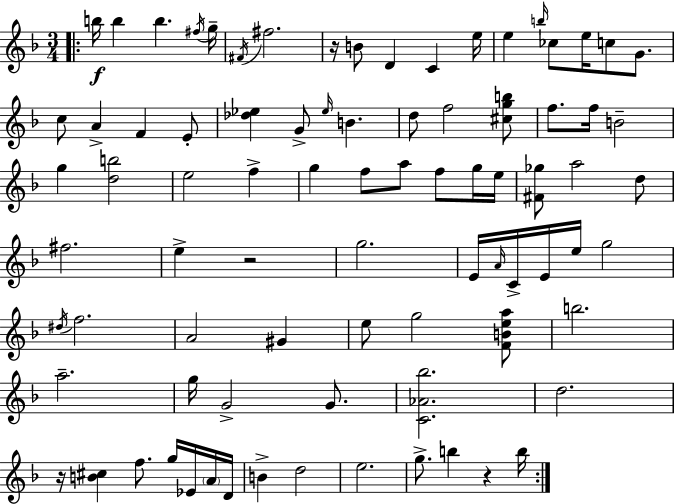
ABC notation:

X:1
T:
M:3/4
L:1/8
K:F
|: !f!=b/2 =b2 =b3 {/^f/2} !tenuto!g/2 | {/^F/2} ^f6 | z/2 =B D2 C2 e/2 | e2 {=b/2} _c e/2 =c G3/2 |
c !accent!A2 F2 .E | [_d_e]2 !accent!G {_e/2} =B3 | d f4 [^cg=b] | f3/2 f/2 !tenuto!=B4 |
g2 [d=b]4 | e4 !accent!f2 | g2 f a f g/2 e/2 | [^F_g] a4 d |
^f6 | !accent!e2 z4 | g6 | E/2 {A/2} !accent!C/2 E/2 e/2 g4 |
{/^d/2} f6 | A4 ^G2 | e g4 [F=Bea] | =b6 |
!tenuto!a6 | g/2 !accent!G4 G3/2 | [C_Ab]6 | d6 |
z/2 [=B^c]2 f3/2 g/2 _E/2 A/2 D/2 | !accent!=B2 d4 | e6 | !accent!g3/2 =b2 z2 =b/2 :|